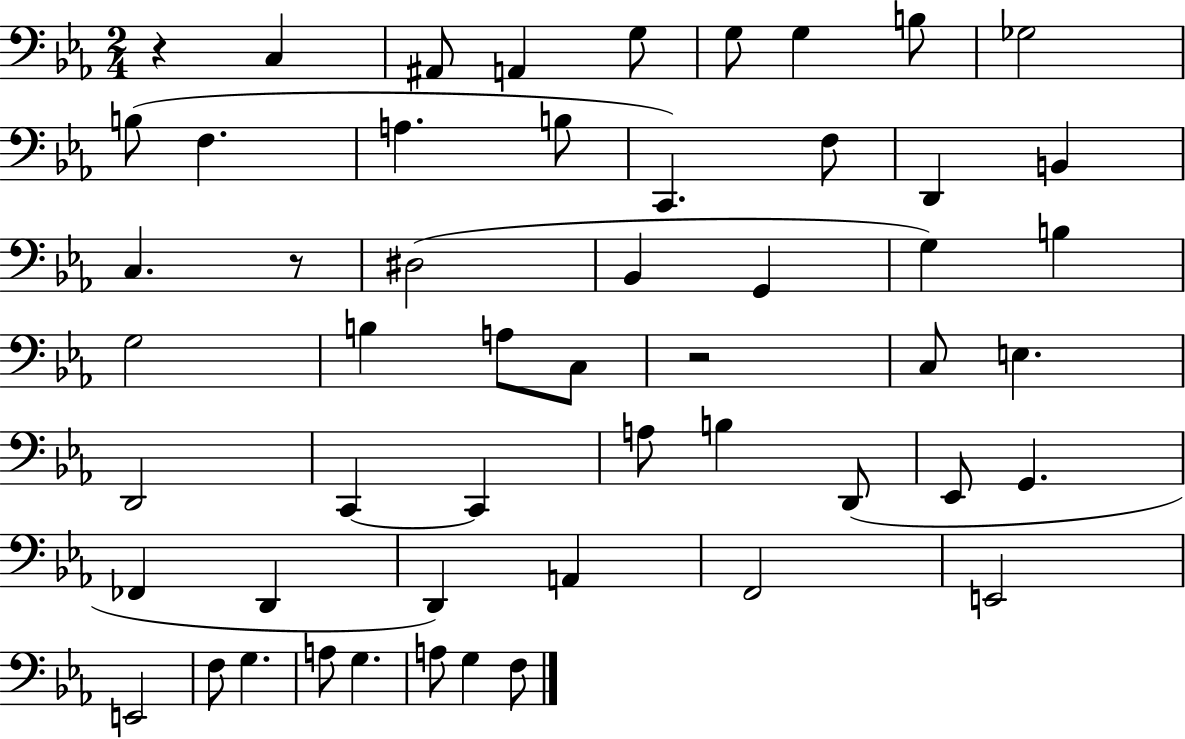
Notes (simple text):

R/q C3/q A#2/e A2/q G3/e G3/e G3/q B3/e Gb3/h B3/e F3/q. A3/q. B3/e C2/q. F3/e D2/q B2/q C3/q. R/e D#3/h Bb2/q G2/q G3/q B3/q G3/h B3/q A3/e C3/e R/h C3/e E3/q. D2/h C2/q C2/q A3/e B3/q D2/e Eb2/e G2/q. Fb2/q D2/q D2/q A2/q F2/h E2/h E2/h F3/e G3/q. A3/e G3/q. A3/e G3/q F3/e